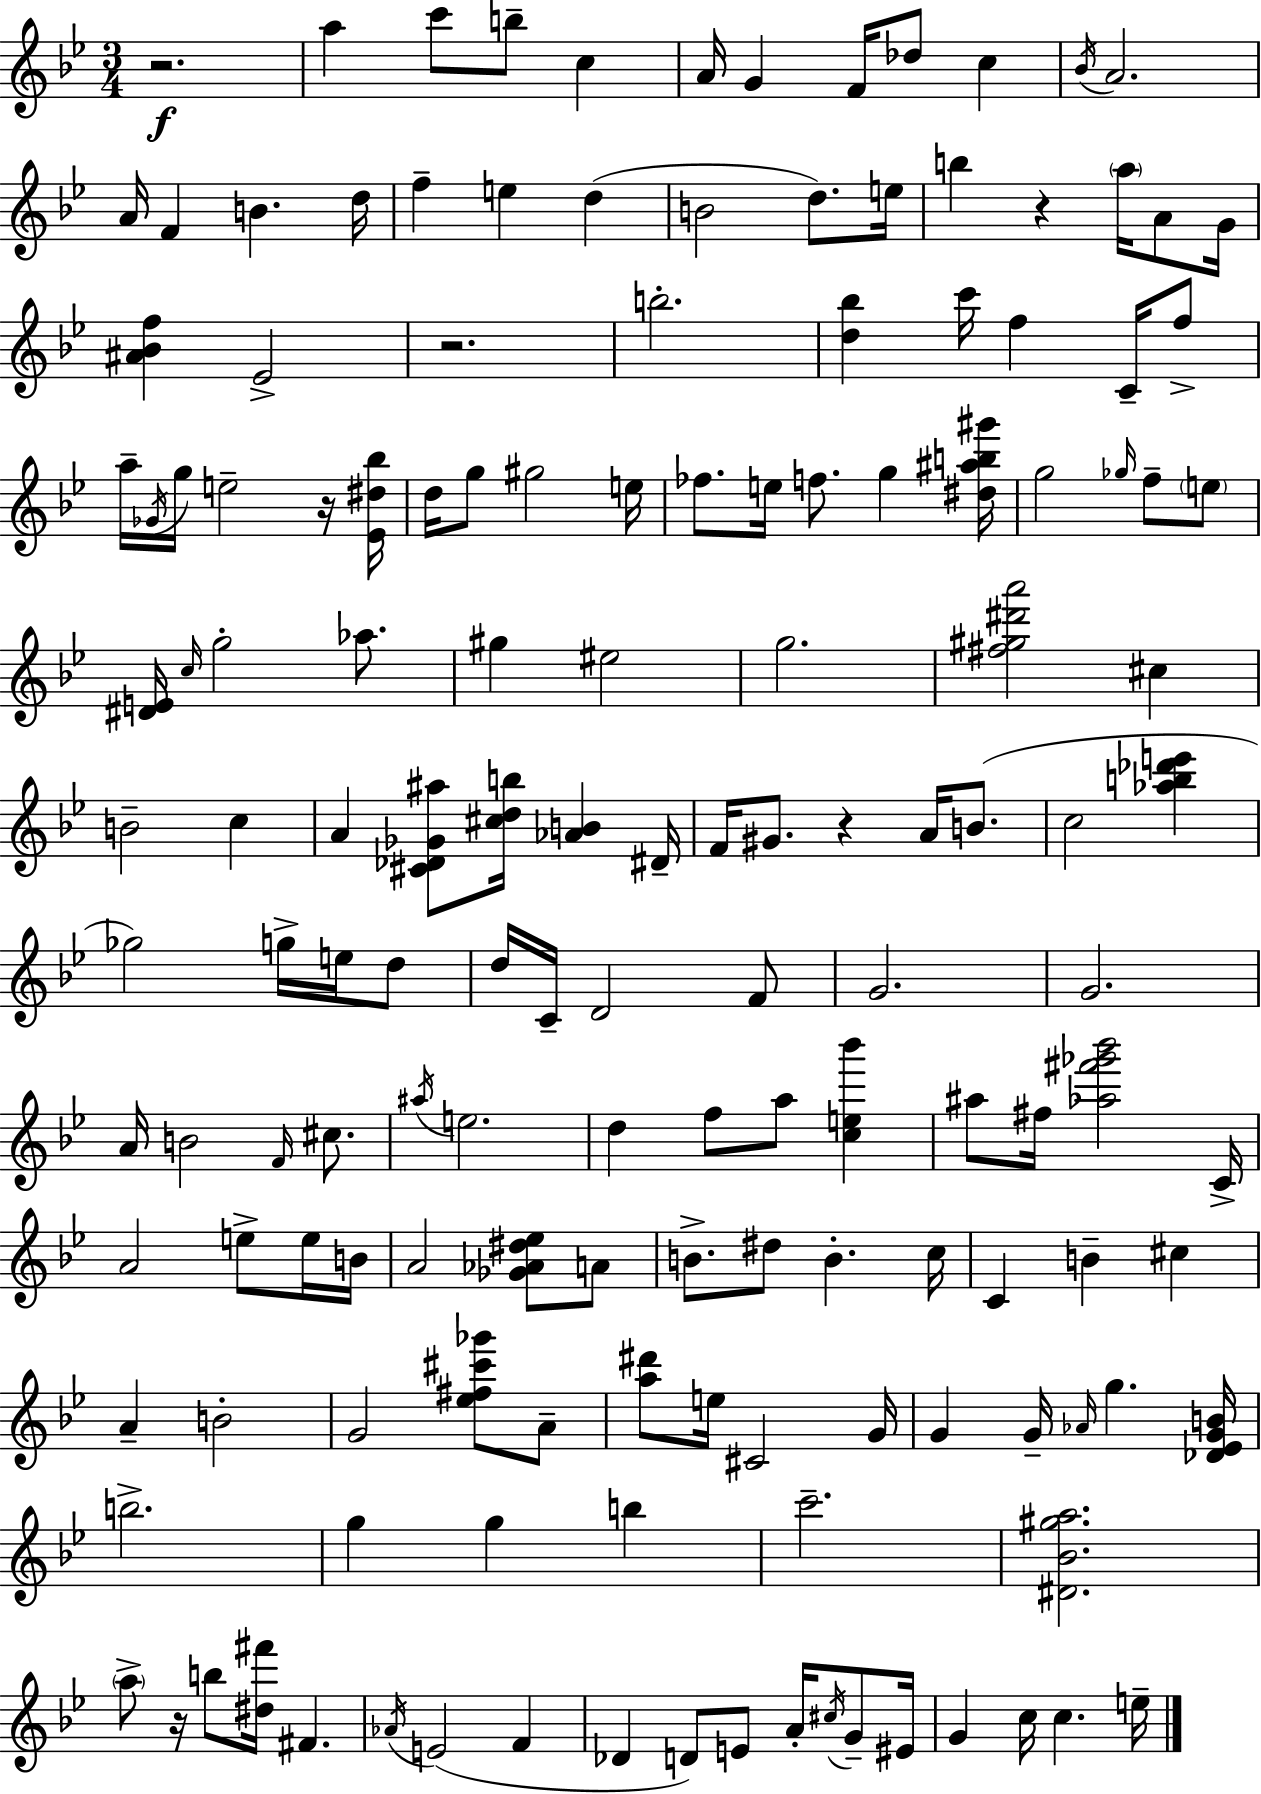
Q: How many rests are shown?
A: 6